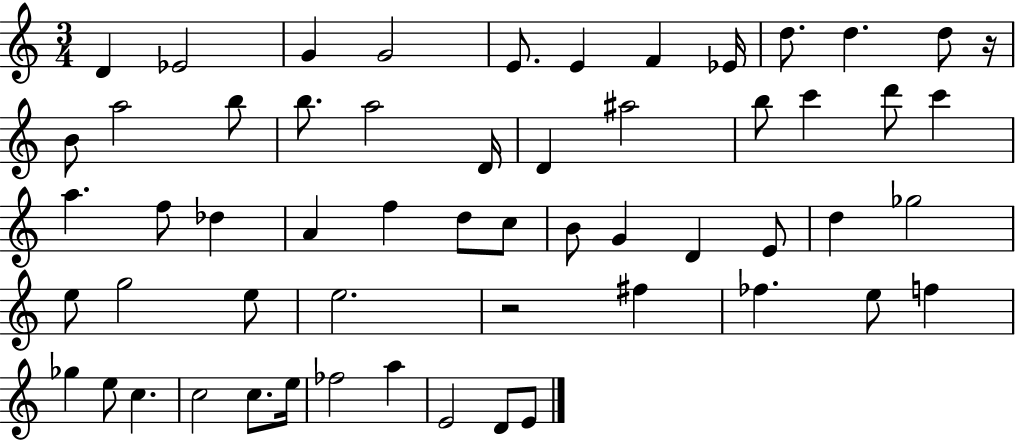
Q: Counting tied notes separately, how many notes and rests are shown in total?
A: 57